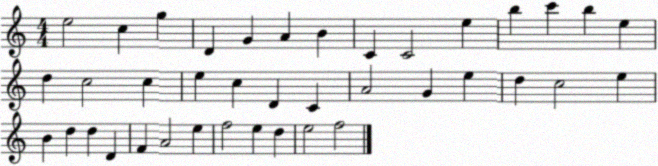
X:1
T:
M:4/4
L:1/8
K:C
e4 c2 g2 | D2 G2 A2 B2 | C2 C4 e2 | b2 c'2 b2 e2 |
d2 c4 c2 | e2 c2 D2 C2 | A4 G2 e2 | d2 c4 e2 |
B2 d2 d2 D2 | F2 A4 e2 | f4 e2 d2 | e4 f4 |]